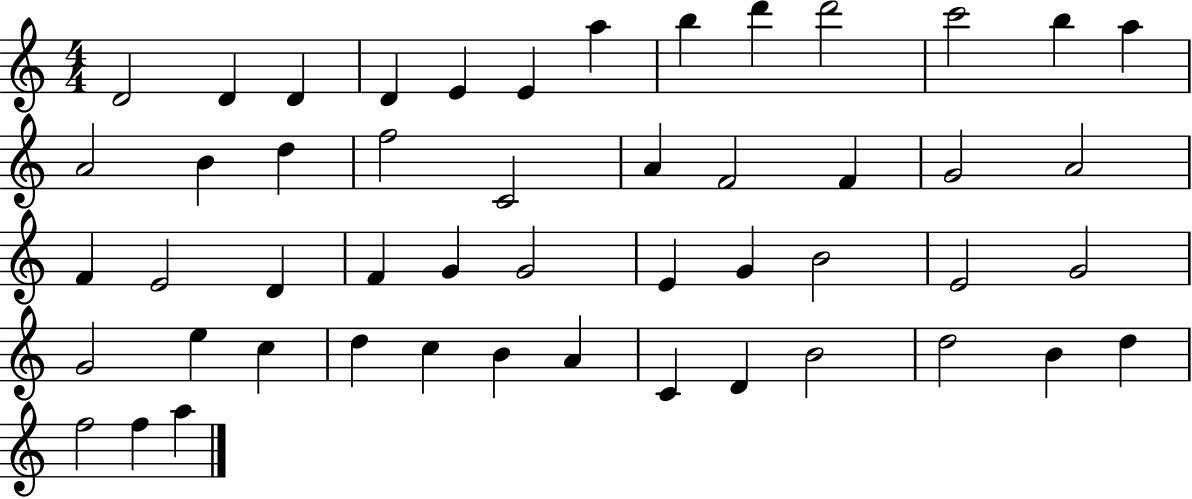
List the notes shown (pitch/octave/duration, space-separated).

D4/h D4/q D4/q D4/q E4/q E4/q A5/q B5/q D6/q D6/h C6/h B5/q A5/q A4/h B4/q D5/q F5/h C4/h A4/q F4/h F4/q G4/h A4/h F4/q E4/h D4/q F4/q G4/q G4/h E4/q G4/q B4/h E4/h G4/h G4/h E5/q C5/q D5/q C5/q B4/q A4/q C4/q D4/q B4/h D5/h B4/q D5/q F5/h F5/q A5/q